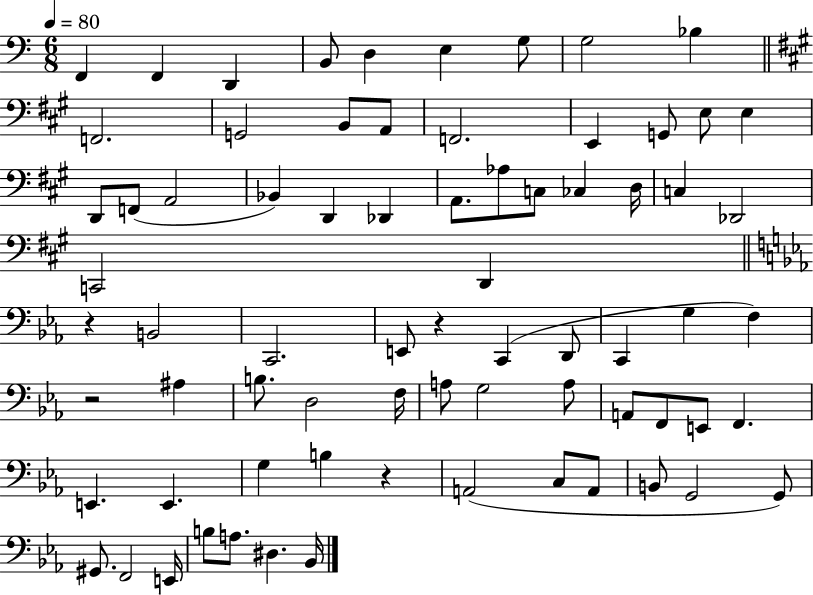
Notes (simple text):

F2/q F2/q D2/q B2/e D3/q E3/q G3/e G3/h Bb3/q F2/h. G2/h B2/e A2/e F2/h. E2/q G2/e E3/e E3/q D2/e F2/e A2/h Bb2/q D2/q Db2/q A2/e. Ab3/e C3/e Cb3/q D3/s C3/q Db2/h C2/h D2/q R/q B2/h C2/h. E2/e R/q C2/q D2/e C2/q G3/q F3/q R/h A#3/q B3/e. D3/h F3/s A3/e G3/h A3/e A2/e F2/e E2/e F2/q. E2/q. E2/q. G3/q B3/q R/q A2/h C3/e A2/e B2/e G2/h G2/e G#2/e. F2/h E2/s B3/e A3/e. D#3/q. Bb2/s